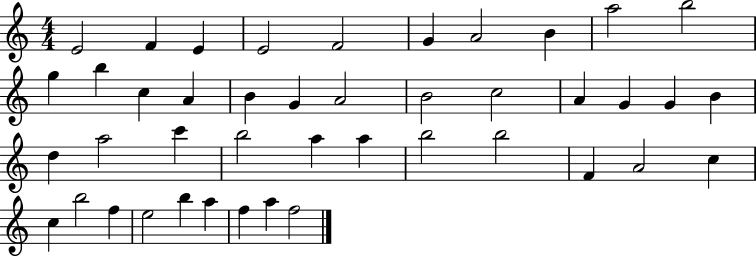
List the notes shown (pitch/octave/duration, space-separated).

E4/h F4/q E4/q E4/h F4/h G4/q A4/h B4/q A5/h B5/h G5/q B5/q C5/q A4/q B4/q G4/q A4/h B4/h C5/h A4/q G4/q G4/q B4/q D5/q A5/h C6/q B5/h A5/q A5/q B5/h B5/h F4/q A4/h C5/q C5/q B5/h F5/q E5/h B5/q A5/q F5/q A5/q F5/h